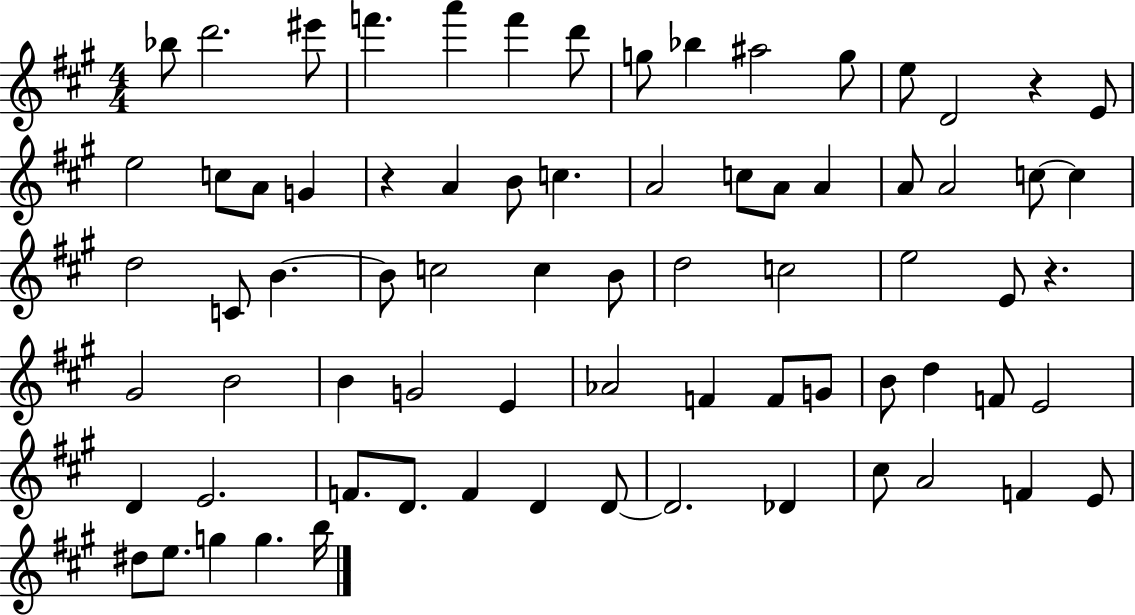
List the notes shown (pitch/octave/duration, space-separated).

Bb5/e D6/h. E#6/e F6/q. A6/q F6/q D6/e G5/e Bb5/q A#5/h G5/e E5/e D4/h R/q E4/e E5/h C5/e A4/e G4/q R/q A4/q B4/e C5/q. A4/h C5/e A4/e A4/q A4/e A4/h C5/e C5/q D5/h C4/e B4/q. B4/e C5/h C5/q B4/e D5/h C5/h E5/h E4/e R/q. G#4/h B4/h B4/q G4/h E4/q Ab4/h F4/q F4/e G4/e B4/e D5/q F4/e E4/h D4/q E4/h. F4/e. D4/e. F4/q D4/q D4/e D4/h. Db4/q C#5/e A4/h F4/q E4/e D#5/e E5/e. G5/q G5/q. B5/s